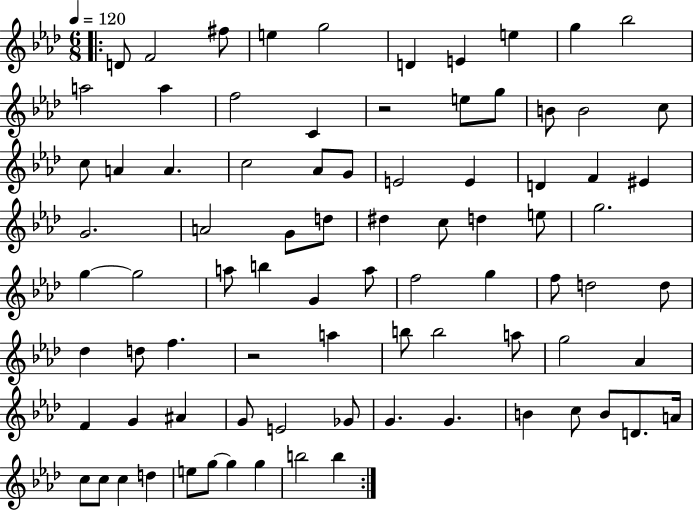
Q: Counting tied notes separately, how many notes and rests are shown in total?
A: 84